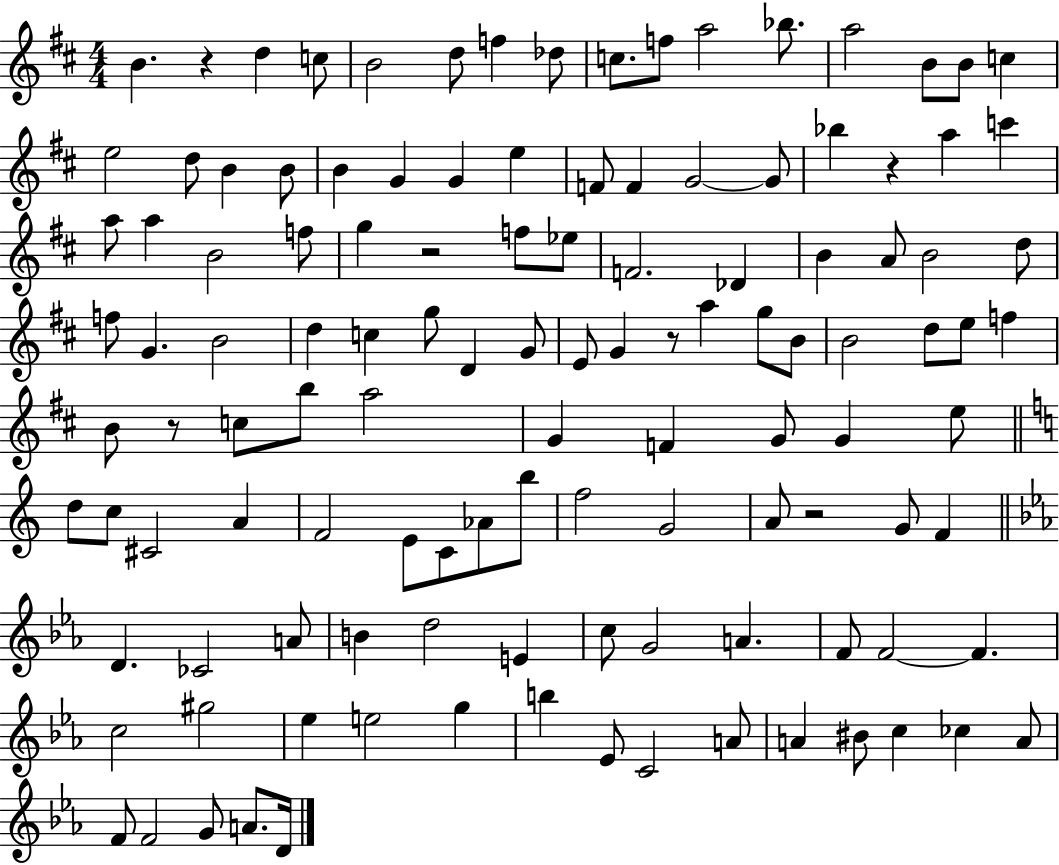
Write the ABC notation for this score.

X:1
T:
M:4/4
L:1/8
K:D
B3 z2 d2 =c | B4 d =f2 _d | =c3/2 =f a4 _b3/2 | a4 B B =c2 |
e4 d B2 B | B2 G2 G2 e2 | =F =F2 G4- G | _b2 z2 a2 =c'2 |
a a2 B4 =f | g2 z4 =f _e | =F6 _D2 | B2 A B4 d |
=f G3 B4 | d2 =c2 g D2 G | E G2 z a2 g B | B4 d e =f2 |
B z =c b a4 | G2 =F2 G G2 e ||
K:Am
d c ^C4 A2 | F4 E C _A b | f4 G4 | A z4 G F2 ||
K:Eb
D3 _C4 =A | =B2 d4 =E2 | c G4 =A3 | F F4- F3 |
c4 ^g4 | e2 =e4 g2 | =b2 E C4 =A | =A2 ^B c2 _c2 =A |
F F4 G =A3/2 D/2 |]